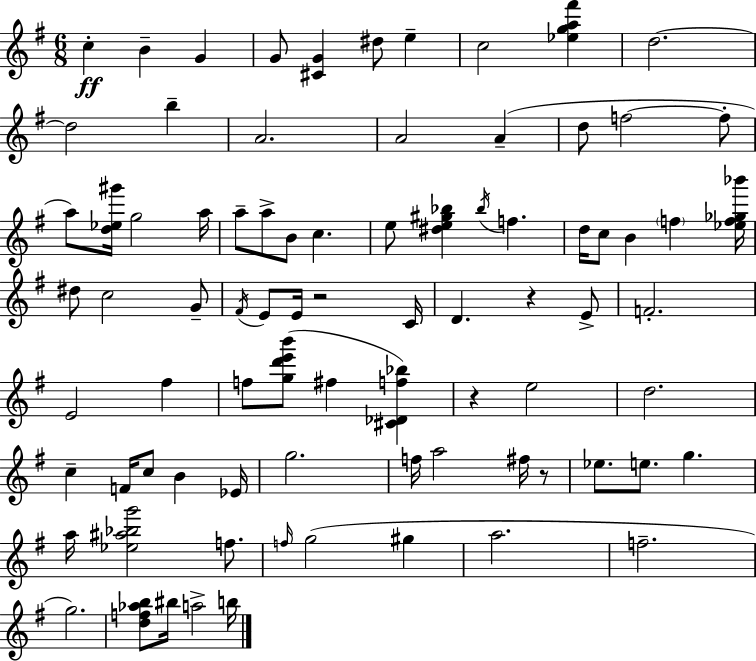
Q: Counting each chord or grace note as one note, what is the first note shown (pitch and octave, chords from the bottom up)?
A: C5